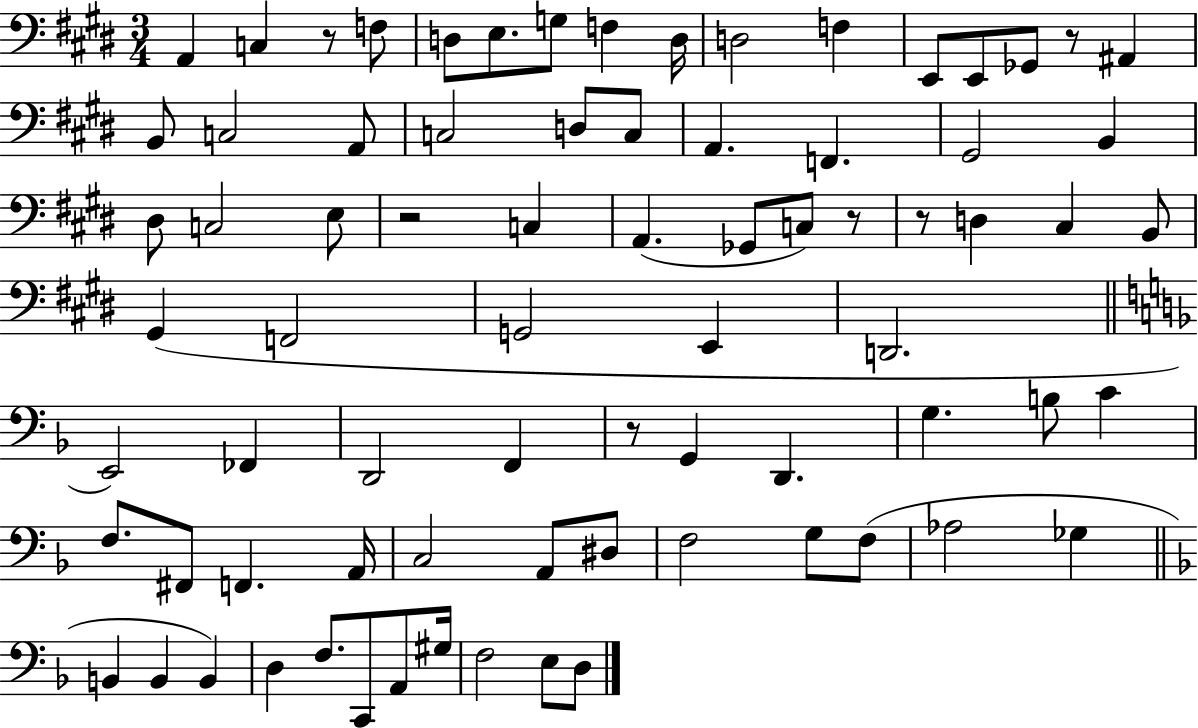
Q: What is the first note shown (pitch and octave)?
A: A2